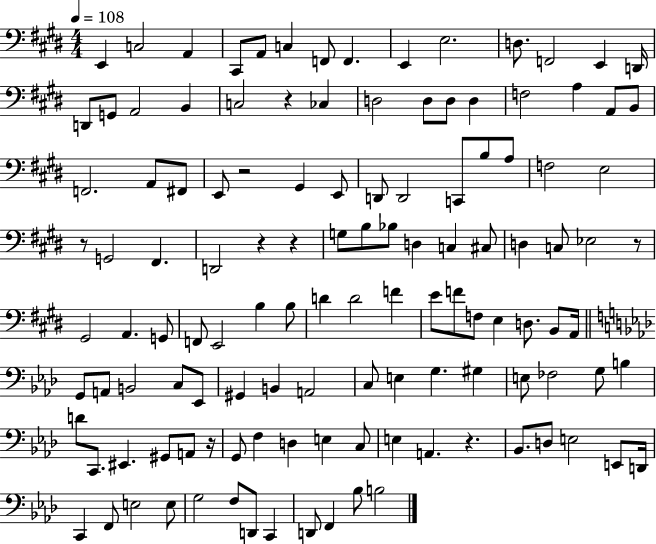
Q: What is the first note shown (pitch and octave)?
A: E2